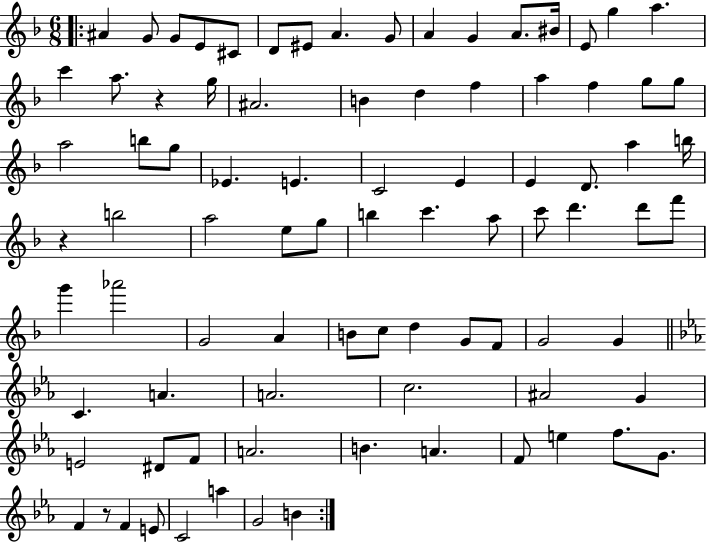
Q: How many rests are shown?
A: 3